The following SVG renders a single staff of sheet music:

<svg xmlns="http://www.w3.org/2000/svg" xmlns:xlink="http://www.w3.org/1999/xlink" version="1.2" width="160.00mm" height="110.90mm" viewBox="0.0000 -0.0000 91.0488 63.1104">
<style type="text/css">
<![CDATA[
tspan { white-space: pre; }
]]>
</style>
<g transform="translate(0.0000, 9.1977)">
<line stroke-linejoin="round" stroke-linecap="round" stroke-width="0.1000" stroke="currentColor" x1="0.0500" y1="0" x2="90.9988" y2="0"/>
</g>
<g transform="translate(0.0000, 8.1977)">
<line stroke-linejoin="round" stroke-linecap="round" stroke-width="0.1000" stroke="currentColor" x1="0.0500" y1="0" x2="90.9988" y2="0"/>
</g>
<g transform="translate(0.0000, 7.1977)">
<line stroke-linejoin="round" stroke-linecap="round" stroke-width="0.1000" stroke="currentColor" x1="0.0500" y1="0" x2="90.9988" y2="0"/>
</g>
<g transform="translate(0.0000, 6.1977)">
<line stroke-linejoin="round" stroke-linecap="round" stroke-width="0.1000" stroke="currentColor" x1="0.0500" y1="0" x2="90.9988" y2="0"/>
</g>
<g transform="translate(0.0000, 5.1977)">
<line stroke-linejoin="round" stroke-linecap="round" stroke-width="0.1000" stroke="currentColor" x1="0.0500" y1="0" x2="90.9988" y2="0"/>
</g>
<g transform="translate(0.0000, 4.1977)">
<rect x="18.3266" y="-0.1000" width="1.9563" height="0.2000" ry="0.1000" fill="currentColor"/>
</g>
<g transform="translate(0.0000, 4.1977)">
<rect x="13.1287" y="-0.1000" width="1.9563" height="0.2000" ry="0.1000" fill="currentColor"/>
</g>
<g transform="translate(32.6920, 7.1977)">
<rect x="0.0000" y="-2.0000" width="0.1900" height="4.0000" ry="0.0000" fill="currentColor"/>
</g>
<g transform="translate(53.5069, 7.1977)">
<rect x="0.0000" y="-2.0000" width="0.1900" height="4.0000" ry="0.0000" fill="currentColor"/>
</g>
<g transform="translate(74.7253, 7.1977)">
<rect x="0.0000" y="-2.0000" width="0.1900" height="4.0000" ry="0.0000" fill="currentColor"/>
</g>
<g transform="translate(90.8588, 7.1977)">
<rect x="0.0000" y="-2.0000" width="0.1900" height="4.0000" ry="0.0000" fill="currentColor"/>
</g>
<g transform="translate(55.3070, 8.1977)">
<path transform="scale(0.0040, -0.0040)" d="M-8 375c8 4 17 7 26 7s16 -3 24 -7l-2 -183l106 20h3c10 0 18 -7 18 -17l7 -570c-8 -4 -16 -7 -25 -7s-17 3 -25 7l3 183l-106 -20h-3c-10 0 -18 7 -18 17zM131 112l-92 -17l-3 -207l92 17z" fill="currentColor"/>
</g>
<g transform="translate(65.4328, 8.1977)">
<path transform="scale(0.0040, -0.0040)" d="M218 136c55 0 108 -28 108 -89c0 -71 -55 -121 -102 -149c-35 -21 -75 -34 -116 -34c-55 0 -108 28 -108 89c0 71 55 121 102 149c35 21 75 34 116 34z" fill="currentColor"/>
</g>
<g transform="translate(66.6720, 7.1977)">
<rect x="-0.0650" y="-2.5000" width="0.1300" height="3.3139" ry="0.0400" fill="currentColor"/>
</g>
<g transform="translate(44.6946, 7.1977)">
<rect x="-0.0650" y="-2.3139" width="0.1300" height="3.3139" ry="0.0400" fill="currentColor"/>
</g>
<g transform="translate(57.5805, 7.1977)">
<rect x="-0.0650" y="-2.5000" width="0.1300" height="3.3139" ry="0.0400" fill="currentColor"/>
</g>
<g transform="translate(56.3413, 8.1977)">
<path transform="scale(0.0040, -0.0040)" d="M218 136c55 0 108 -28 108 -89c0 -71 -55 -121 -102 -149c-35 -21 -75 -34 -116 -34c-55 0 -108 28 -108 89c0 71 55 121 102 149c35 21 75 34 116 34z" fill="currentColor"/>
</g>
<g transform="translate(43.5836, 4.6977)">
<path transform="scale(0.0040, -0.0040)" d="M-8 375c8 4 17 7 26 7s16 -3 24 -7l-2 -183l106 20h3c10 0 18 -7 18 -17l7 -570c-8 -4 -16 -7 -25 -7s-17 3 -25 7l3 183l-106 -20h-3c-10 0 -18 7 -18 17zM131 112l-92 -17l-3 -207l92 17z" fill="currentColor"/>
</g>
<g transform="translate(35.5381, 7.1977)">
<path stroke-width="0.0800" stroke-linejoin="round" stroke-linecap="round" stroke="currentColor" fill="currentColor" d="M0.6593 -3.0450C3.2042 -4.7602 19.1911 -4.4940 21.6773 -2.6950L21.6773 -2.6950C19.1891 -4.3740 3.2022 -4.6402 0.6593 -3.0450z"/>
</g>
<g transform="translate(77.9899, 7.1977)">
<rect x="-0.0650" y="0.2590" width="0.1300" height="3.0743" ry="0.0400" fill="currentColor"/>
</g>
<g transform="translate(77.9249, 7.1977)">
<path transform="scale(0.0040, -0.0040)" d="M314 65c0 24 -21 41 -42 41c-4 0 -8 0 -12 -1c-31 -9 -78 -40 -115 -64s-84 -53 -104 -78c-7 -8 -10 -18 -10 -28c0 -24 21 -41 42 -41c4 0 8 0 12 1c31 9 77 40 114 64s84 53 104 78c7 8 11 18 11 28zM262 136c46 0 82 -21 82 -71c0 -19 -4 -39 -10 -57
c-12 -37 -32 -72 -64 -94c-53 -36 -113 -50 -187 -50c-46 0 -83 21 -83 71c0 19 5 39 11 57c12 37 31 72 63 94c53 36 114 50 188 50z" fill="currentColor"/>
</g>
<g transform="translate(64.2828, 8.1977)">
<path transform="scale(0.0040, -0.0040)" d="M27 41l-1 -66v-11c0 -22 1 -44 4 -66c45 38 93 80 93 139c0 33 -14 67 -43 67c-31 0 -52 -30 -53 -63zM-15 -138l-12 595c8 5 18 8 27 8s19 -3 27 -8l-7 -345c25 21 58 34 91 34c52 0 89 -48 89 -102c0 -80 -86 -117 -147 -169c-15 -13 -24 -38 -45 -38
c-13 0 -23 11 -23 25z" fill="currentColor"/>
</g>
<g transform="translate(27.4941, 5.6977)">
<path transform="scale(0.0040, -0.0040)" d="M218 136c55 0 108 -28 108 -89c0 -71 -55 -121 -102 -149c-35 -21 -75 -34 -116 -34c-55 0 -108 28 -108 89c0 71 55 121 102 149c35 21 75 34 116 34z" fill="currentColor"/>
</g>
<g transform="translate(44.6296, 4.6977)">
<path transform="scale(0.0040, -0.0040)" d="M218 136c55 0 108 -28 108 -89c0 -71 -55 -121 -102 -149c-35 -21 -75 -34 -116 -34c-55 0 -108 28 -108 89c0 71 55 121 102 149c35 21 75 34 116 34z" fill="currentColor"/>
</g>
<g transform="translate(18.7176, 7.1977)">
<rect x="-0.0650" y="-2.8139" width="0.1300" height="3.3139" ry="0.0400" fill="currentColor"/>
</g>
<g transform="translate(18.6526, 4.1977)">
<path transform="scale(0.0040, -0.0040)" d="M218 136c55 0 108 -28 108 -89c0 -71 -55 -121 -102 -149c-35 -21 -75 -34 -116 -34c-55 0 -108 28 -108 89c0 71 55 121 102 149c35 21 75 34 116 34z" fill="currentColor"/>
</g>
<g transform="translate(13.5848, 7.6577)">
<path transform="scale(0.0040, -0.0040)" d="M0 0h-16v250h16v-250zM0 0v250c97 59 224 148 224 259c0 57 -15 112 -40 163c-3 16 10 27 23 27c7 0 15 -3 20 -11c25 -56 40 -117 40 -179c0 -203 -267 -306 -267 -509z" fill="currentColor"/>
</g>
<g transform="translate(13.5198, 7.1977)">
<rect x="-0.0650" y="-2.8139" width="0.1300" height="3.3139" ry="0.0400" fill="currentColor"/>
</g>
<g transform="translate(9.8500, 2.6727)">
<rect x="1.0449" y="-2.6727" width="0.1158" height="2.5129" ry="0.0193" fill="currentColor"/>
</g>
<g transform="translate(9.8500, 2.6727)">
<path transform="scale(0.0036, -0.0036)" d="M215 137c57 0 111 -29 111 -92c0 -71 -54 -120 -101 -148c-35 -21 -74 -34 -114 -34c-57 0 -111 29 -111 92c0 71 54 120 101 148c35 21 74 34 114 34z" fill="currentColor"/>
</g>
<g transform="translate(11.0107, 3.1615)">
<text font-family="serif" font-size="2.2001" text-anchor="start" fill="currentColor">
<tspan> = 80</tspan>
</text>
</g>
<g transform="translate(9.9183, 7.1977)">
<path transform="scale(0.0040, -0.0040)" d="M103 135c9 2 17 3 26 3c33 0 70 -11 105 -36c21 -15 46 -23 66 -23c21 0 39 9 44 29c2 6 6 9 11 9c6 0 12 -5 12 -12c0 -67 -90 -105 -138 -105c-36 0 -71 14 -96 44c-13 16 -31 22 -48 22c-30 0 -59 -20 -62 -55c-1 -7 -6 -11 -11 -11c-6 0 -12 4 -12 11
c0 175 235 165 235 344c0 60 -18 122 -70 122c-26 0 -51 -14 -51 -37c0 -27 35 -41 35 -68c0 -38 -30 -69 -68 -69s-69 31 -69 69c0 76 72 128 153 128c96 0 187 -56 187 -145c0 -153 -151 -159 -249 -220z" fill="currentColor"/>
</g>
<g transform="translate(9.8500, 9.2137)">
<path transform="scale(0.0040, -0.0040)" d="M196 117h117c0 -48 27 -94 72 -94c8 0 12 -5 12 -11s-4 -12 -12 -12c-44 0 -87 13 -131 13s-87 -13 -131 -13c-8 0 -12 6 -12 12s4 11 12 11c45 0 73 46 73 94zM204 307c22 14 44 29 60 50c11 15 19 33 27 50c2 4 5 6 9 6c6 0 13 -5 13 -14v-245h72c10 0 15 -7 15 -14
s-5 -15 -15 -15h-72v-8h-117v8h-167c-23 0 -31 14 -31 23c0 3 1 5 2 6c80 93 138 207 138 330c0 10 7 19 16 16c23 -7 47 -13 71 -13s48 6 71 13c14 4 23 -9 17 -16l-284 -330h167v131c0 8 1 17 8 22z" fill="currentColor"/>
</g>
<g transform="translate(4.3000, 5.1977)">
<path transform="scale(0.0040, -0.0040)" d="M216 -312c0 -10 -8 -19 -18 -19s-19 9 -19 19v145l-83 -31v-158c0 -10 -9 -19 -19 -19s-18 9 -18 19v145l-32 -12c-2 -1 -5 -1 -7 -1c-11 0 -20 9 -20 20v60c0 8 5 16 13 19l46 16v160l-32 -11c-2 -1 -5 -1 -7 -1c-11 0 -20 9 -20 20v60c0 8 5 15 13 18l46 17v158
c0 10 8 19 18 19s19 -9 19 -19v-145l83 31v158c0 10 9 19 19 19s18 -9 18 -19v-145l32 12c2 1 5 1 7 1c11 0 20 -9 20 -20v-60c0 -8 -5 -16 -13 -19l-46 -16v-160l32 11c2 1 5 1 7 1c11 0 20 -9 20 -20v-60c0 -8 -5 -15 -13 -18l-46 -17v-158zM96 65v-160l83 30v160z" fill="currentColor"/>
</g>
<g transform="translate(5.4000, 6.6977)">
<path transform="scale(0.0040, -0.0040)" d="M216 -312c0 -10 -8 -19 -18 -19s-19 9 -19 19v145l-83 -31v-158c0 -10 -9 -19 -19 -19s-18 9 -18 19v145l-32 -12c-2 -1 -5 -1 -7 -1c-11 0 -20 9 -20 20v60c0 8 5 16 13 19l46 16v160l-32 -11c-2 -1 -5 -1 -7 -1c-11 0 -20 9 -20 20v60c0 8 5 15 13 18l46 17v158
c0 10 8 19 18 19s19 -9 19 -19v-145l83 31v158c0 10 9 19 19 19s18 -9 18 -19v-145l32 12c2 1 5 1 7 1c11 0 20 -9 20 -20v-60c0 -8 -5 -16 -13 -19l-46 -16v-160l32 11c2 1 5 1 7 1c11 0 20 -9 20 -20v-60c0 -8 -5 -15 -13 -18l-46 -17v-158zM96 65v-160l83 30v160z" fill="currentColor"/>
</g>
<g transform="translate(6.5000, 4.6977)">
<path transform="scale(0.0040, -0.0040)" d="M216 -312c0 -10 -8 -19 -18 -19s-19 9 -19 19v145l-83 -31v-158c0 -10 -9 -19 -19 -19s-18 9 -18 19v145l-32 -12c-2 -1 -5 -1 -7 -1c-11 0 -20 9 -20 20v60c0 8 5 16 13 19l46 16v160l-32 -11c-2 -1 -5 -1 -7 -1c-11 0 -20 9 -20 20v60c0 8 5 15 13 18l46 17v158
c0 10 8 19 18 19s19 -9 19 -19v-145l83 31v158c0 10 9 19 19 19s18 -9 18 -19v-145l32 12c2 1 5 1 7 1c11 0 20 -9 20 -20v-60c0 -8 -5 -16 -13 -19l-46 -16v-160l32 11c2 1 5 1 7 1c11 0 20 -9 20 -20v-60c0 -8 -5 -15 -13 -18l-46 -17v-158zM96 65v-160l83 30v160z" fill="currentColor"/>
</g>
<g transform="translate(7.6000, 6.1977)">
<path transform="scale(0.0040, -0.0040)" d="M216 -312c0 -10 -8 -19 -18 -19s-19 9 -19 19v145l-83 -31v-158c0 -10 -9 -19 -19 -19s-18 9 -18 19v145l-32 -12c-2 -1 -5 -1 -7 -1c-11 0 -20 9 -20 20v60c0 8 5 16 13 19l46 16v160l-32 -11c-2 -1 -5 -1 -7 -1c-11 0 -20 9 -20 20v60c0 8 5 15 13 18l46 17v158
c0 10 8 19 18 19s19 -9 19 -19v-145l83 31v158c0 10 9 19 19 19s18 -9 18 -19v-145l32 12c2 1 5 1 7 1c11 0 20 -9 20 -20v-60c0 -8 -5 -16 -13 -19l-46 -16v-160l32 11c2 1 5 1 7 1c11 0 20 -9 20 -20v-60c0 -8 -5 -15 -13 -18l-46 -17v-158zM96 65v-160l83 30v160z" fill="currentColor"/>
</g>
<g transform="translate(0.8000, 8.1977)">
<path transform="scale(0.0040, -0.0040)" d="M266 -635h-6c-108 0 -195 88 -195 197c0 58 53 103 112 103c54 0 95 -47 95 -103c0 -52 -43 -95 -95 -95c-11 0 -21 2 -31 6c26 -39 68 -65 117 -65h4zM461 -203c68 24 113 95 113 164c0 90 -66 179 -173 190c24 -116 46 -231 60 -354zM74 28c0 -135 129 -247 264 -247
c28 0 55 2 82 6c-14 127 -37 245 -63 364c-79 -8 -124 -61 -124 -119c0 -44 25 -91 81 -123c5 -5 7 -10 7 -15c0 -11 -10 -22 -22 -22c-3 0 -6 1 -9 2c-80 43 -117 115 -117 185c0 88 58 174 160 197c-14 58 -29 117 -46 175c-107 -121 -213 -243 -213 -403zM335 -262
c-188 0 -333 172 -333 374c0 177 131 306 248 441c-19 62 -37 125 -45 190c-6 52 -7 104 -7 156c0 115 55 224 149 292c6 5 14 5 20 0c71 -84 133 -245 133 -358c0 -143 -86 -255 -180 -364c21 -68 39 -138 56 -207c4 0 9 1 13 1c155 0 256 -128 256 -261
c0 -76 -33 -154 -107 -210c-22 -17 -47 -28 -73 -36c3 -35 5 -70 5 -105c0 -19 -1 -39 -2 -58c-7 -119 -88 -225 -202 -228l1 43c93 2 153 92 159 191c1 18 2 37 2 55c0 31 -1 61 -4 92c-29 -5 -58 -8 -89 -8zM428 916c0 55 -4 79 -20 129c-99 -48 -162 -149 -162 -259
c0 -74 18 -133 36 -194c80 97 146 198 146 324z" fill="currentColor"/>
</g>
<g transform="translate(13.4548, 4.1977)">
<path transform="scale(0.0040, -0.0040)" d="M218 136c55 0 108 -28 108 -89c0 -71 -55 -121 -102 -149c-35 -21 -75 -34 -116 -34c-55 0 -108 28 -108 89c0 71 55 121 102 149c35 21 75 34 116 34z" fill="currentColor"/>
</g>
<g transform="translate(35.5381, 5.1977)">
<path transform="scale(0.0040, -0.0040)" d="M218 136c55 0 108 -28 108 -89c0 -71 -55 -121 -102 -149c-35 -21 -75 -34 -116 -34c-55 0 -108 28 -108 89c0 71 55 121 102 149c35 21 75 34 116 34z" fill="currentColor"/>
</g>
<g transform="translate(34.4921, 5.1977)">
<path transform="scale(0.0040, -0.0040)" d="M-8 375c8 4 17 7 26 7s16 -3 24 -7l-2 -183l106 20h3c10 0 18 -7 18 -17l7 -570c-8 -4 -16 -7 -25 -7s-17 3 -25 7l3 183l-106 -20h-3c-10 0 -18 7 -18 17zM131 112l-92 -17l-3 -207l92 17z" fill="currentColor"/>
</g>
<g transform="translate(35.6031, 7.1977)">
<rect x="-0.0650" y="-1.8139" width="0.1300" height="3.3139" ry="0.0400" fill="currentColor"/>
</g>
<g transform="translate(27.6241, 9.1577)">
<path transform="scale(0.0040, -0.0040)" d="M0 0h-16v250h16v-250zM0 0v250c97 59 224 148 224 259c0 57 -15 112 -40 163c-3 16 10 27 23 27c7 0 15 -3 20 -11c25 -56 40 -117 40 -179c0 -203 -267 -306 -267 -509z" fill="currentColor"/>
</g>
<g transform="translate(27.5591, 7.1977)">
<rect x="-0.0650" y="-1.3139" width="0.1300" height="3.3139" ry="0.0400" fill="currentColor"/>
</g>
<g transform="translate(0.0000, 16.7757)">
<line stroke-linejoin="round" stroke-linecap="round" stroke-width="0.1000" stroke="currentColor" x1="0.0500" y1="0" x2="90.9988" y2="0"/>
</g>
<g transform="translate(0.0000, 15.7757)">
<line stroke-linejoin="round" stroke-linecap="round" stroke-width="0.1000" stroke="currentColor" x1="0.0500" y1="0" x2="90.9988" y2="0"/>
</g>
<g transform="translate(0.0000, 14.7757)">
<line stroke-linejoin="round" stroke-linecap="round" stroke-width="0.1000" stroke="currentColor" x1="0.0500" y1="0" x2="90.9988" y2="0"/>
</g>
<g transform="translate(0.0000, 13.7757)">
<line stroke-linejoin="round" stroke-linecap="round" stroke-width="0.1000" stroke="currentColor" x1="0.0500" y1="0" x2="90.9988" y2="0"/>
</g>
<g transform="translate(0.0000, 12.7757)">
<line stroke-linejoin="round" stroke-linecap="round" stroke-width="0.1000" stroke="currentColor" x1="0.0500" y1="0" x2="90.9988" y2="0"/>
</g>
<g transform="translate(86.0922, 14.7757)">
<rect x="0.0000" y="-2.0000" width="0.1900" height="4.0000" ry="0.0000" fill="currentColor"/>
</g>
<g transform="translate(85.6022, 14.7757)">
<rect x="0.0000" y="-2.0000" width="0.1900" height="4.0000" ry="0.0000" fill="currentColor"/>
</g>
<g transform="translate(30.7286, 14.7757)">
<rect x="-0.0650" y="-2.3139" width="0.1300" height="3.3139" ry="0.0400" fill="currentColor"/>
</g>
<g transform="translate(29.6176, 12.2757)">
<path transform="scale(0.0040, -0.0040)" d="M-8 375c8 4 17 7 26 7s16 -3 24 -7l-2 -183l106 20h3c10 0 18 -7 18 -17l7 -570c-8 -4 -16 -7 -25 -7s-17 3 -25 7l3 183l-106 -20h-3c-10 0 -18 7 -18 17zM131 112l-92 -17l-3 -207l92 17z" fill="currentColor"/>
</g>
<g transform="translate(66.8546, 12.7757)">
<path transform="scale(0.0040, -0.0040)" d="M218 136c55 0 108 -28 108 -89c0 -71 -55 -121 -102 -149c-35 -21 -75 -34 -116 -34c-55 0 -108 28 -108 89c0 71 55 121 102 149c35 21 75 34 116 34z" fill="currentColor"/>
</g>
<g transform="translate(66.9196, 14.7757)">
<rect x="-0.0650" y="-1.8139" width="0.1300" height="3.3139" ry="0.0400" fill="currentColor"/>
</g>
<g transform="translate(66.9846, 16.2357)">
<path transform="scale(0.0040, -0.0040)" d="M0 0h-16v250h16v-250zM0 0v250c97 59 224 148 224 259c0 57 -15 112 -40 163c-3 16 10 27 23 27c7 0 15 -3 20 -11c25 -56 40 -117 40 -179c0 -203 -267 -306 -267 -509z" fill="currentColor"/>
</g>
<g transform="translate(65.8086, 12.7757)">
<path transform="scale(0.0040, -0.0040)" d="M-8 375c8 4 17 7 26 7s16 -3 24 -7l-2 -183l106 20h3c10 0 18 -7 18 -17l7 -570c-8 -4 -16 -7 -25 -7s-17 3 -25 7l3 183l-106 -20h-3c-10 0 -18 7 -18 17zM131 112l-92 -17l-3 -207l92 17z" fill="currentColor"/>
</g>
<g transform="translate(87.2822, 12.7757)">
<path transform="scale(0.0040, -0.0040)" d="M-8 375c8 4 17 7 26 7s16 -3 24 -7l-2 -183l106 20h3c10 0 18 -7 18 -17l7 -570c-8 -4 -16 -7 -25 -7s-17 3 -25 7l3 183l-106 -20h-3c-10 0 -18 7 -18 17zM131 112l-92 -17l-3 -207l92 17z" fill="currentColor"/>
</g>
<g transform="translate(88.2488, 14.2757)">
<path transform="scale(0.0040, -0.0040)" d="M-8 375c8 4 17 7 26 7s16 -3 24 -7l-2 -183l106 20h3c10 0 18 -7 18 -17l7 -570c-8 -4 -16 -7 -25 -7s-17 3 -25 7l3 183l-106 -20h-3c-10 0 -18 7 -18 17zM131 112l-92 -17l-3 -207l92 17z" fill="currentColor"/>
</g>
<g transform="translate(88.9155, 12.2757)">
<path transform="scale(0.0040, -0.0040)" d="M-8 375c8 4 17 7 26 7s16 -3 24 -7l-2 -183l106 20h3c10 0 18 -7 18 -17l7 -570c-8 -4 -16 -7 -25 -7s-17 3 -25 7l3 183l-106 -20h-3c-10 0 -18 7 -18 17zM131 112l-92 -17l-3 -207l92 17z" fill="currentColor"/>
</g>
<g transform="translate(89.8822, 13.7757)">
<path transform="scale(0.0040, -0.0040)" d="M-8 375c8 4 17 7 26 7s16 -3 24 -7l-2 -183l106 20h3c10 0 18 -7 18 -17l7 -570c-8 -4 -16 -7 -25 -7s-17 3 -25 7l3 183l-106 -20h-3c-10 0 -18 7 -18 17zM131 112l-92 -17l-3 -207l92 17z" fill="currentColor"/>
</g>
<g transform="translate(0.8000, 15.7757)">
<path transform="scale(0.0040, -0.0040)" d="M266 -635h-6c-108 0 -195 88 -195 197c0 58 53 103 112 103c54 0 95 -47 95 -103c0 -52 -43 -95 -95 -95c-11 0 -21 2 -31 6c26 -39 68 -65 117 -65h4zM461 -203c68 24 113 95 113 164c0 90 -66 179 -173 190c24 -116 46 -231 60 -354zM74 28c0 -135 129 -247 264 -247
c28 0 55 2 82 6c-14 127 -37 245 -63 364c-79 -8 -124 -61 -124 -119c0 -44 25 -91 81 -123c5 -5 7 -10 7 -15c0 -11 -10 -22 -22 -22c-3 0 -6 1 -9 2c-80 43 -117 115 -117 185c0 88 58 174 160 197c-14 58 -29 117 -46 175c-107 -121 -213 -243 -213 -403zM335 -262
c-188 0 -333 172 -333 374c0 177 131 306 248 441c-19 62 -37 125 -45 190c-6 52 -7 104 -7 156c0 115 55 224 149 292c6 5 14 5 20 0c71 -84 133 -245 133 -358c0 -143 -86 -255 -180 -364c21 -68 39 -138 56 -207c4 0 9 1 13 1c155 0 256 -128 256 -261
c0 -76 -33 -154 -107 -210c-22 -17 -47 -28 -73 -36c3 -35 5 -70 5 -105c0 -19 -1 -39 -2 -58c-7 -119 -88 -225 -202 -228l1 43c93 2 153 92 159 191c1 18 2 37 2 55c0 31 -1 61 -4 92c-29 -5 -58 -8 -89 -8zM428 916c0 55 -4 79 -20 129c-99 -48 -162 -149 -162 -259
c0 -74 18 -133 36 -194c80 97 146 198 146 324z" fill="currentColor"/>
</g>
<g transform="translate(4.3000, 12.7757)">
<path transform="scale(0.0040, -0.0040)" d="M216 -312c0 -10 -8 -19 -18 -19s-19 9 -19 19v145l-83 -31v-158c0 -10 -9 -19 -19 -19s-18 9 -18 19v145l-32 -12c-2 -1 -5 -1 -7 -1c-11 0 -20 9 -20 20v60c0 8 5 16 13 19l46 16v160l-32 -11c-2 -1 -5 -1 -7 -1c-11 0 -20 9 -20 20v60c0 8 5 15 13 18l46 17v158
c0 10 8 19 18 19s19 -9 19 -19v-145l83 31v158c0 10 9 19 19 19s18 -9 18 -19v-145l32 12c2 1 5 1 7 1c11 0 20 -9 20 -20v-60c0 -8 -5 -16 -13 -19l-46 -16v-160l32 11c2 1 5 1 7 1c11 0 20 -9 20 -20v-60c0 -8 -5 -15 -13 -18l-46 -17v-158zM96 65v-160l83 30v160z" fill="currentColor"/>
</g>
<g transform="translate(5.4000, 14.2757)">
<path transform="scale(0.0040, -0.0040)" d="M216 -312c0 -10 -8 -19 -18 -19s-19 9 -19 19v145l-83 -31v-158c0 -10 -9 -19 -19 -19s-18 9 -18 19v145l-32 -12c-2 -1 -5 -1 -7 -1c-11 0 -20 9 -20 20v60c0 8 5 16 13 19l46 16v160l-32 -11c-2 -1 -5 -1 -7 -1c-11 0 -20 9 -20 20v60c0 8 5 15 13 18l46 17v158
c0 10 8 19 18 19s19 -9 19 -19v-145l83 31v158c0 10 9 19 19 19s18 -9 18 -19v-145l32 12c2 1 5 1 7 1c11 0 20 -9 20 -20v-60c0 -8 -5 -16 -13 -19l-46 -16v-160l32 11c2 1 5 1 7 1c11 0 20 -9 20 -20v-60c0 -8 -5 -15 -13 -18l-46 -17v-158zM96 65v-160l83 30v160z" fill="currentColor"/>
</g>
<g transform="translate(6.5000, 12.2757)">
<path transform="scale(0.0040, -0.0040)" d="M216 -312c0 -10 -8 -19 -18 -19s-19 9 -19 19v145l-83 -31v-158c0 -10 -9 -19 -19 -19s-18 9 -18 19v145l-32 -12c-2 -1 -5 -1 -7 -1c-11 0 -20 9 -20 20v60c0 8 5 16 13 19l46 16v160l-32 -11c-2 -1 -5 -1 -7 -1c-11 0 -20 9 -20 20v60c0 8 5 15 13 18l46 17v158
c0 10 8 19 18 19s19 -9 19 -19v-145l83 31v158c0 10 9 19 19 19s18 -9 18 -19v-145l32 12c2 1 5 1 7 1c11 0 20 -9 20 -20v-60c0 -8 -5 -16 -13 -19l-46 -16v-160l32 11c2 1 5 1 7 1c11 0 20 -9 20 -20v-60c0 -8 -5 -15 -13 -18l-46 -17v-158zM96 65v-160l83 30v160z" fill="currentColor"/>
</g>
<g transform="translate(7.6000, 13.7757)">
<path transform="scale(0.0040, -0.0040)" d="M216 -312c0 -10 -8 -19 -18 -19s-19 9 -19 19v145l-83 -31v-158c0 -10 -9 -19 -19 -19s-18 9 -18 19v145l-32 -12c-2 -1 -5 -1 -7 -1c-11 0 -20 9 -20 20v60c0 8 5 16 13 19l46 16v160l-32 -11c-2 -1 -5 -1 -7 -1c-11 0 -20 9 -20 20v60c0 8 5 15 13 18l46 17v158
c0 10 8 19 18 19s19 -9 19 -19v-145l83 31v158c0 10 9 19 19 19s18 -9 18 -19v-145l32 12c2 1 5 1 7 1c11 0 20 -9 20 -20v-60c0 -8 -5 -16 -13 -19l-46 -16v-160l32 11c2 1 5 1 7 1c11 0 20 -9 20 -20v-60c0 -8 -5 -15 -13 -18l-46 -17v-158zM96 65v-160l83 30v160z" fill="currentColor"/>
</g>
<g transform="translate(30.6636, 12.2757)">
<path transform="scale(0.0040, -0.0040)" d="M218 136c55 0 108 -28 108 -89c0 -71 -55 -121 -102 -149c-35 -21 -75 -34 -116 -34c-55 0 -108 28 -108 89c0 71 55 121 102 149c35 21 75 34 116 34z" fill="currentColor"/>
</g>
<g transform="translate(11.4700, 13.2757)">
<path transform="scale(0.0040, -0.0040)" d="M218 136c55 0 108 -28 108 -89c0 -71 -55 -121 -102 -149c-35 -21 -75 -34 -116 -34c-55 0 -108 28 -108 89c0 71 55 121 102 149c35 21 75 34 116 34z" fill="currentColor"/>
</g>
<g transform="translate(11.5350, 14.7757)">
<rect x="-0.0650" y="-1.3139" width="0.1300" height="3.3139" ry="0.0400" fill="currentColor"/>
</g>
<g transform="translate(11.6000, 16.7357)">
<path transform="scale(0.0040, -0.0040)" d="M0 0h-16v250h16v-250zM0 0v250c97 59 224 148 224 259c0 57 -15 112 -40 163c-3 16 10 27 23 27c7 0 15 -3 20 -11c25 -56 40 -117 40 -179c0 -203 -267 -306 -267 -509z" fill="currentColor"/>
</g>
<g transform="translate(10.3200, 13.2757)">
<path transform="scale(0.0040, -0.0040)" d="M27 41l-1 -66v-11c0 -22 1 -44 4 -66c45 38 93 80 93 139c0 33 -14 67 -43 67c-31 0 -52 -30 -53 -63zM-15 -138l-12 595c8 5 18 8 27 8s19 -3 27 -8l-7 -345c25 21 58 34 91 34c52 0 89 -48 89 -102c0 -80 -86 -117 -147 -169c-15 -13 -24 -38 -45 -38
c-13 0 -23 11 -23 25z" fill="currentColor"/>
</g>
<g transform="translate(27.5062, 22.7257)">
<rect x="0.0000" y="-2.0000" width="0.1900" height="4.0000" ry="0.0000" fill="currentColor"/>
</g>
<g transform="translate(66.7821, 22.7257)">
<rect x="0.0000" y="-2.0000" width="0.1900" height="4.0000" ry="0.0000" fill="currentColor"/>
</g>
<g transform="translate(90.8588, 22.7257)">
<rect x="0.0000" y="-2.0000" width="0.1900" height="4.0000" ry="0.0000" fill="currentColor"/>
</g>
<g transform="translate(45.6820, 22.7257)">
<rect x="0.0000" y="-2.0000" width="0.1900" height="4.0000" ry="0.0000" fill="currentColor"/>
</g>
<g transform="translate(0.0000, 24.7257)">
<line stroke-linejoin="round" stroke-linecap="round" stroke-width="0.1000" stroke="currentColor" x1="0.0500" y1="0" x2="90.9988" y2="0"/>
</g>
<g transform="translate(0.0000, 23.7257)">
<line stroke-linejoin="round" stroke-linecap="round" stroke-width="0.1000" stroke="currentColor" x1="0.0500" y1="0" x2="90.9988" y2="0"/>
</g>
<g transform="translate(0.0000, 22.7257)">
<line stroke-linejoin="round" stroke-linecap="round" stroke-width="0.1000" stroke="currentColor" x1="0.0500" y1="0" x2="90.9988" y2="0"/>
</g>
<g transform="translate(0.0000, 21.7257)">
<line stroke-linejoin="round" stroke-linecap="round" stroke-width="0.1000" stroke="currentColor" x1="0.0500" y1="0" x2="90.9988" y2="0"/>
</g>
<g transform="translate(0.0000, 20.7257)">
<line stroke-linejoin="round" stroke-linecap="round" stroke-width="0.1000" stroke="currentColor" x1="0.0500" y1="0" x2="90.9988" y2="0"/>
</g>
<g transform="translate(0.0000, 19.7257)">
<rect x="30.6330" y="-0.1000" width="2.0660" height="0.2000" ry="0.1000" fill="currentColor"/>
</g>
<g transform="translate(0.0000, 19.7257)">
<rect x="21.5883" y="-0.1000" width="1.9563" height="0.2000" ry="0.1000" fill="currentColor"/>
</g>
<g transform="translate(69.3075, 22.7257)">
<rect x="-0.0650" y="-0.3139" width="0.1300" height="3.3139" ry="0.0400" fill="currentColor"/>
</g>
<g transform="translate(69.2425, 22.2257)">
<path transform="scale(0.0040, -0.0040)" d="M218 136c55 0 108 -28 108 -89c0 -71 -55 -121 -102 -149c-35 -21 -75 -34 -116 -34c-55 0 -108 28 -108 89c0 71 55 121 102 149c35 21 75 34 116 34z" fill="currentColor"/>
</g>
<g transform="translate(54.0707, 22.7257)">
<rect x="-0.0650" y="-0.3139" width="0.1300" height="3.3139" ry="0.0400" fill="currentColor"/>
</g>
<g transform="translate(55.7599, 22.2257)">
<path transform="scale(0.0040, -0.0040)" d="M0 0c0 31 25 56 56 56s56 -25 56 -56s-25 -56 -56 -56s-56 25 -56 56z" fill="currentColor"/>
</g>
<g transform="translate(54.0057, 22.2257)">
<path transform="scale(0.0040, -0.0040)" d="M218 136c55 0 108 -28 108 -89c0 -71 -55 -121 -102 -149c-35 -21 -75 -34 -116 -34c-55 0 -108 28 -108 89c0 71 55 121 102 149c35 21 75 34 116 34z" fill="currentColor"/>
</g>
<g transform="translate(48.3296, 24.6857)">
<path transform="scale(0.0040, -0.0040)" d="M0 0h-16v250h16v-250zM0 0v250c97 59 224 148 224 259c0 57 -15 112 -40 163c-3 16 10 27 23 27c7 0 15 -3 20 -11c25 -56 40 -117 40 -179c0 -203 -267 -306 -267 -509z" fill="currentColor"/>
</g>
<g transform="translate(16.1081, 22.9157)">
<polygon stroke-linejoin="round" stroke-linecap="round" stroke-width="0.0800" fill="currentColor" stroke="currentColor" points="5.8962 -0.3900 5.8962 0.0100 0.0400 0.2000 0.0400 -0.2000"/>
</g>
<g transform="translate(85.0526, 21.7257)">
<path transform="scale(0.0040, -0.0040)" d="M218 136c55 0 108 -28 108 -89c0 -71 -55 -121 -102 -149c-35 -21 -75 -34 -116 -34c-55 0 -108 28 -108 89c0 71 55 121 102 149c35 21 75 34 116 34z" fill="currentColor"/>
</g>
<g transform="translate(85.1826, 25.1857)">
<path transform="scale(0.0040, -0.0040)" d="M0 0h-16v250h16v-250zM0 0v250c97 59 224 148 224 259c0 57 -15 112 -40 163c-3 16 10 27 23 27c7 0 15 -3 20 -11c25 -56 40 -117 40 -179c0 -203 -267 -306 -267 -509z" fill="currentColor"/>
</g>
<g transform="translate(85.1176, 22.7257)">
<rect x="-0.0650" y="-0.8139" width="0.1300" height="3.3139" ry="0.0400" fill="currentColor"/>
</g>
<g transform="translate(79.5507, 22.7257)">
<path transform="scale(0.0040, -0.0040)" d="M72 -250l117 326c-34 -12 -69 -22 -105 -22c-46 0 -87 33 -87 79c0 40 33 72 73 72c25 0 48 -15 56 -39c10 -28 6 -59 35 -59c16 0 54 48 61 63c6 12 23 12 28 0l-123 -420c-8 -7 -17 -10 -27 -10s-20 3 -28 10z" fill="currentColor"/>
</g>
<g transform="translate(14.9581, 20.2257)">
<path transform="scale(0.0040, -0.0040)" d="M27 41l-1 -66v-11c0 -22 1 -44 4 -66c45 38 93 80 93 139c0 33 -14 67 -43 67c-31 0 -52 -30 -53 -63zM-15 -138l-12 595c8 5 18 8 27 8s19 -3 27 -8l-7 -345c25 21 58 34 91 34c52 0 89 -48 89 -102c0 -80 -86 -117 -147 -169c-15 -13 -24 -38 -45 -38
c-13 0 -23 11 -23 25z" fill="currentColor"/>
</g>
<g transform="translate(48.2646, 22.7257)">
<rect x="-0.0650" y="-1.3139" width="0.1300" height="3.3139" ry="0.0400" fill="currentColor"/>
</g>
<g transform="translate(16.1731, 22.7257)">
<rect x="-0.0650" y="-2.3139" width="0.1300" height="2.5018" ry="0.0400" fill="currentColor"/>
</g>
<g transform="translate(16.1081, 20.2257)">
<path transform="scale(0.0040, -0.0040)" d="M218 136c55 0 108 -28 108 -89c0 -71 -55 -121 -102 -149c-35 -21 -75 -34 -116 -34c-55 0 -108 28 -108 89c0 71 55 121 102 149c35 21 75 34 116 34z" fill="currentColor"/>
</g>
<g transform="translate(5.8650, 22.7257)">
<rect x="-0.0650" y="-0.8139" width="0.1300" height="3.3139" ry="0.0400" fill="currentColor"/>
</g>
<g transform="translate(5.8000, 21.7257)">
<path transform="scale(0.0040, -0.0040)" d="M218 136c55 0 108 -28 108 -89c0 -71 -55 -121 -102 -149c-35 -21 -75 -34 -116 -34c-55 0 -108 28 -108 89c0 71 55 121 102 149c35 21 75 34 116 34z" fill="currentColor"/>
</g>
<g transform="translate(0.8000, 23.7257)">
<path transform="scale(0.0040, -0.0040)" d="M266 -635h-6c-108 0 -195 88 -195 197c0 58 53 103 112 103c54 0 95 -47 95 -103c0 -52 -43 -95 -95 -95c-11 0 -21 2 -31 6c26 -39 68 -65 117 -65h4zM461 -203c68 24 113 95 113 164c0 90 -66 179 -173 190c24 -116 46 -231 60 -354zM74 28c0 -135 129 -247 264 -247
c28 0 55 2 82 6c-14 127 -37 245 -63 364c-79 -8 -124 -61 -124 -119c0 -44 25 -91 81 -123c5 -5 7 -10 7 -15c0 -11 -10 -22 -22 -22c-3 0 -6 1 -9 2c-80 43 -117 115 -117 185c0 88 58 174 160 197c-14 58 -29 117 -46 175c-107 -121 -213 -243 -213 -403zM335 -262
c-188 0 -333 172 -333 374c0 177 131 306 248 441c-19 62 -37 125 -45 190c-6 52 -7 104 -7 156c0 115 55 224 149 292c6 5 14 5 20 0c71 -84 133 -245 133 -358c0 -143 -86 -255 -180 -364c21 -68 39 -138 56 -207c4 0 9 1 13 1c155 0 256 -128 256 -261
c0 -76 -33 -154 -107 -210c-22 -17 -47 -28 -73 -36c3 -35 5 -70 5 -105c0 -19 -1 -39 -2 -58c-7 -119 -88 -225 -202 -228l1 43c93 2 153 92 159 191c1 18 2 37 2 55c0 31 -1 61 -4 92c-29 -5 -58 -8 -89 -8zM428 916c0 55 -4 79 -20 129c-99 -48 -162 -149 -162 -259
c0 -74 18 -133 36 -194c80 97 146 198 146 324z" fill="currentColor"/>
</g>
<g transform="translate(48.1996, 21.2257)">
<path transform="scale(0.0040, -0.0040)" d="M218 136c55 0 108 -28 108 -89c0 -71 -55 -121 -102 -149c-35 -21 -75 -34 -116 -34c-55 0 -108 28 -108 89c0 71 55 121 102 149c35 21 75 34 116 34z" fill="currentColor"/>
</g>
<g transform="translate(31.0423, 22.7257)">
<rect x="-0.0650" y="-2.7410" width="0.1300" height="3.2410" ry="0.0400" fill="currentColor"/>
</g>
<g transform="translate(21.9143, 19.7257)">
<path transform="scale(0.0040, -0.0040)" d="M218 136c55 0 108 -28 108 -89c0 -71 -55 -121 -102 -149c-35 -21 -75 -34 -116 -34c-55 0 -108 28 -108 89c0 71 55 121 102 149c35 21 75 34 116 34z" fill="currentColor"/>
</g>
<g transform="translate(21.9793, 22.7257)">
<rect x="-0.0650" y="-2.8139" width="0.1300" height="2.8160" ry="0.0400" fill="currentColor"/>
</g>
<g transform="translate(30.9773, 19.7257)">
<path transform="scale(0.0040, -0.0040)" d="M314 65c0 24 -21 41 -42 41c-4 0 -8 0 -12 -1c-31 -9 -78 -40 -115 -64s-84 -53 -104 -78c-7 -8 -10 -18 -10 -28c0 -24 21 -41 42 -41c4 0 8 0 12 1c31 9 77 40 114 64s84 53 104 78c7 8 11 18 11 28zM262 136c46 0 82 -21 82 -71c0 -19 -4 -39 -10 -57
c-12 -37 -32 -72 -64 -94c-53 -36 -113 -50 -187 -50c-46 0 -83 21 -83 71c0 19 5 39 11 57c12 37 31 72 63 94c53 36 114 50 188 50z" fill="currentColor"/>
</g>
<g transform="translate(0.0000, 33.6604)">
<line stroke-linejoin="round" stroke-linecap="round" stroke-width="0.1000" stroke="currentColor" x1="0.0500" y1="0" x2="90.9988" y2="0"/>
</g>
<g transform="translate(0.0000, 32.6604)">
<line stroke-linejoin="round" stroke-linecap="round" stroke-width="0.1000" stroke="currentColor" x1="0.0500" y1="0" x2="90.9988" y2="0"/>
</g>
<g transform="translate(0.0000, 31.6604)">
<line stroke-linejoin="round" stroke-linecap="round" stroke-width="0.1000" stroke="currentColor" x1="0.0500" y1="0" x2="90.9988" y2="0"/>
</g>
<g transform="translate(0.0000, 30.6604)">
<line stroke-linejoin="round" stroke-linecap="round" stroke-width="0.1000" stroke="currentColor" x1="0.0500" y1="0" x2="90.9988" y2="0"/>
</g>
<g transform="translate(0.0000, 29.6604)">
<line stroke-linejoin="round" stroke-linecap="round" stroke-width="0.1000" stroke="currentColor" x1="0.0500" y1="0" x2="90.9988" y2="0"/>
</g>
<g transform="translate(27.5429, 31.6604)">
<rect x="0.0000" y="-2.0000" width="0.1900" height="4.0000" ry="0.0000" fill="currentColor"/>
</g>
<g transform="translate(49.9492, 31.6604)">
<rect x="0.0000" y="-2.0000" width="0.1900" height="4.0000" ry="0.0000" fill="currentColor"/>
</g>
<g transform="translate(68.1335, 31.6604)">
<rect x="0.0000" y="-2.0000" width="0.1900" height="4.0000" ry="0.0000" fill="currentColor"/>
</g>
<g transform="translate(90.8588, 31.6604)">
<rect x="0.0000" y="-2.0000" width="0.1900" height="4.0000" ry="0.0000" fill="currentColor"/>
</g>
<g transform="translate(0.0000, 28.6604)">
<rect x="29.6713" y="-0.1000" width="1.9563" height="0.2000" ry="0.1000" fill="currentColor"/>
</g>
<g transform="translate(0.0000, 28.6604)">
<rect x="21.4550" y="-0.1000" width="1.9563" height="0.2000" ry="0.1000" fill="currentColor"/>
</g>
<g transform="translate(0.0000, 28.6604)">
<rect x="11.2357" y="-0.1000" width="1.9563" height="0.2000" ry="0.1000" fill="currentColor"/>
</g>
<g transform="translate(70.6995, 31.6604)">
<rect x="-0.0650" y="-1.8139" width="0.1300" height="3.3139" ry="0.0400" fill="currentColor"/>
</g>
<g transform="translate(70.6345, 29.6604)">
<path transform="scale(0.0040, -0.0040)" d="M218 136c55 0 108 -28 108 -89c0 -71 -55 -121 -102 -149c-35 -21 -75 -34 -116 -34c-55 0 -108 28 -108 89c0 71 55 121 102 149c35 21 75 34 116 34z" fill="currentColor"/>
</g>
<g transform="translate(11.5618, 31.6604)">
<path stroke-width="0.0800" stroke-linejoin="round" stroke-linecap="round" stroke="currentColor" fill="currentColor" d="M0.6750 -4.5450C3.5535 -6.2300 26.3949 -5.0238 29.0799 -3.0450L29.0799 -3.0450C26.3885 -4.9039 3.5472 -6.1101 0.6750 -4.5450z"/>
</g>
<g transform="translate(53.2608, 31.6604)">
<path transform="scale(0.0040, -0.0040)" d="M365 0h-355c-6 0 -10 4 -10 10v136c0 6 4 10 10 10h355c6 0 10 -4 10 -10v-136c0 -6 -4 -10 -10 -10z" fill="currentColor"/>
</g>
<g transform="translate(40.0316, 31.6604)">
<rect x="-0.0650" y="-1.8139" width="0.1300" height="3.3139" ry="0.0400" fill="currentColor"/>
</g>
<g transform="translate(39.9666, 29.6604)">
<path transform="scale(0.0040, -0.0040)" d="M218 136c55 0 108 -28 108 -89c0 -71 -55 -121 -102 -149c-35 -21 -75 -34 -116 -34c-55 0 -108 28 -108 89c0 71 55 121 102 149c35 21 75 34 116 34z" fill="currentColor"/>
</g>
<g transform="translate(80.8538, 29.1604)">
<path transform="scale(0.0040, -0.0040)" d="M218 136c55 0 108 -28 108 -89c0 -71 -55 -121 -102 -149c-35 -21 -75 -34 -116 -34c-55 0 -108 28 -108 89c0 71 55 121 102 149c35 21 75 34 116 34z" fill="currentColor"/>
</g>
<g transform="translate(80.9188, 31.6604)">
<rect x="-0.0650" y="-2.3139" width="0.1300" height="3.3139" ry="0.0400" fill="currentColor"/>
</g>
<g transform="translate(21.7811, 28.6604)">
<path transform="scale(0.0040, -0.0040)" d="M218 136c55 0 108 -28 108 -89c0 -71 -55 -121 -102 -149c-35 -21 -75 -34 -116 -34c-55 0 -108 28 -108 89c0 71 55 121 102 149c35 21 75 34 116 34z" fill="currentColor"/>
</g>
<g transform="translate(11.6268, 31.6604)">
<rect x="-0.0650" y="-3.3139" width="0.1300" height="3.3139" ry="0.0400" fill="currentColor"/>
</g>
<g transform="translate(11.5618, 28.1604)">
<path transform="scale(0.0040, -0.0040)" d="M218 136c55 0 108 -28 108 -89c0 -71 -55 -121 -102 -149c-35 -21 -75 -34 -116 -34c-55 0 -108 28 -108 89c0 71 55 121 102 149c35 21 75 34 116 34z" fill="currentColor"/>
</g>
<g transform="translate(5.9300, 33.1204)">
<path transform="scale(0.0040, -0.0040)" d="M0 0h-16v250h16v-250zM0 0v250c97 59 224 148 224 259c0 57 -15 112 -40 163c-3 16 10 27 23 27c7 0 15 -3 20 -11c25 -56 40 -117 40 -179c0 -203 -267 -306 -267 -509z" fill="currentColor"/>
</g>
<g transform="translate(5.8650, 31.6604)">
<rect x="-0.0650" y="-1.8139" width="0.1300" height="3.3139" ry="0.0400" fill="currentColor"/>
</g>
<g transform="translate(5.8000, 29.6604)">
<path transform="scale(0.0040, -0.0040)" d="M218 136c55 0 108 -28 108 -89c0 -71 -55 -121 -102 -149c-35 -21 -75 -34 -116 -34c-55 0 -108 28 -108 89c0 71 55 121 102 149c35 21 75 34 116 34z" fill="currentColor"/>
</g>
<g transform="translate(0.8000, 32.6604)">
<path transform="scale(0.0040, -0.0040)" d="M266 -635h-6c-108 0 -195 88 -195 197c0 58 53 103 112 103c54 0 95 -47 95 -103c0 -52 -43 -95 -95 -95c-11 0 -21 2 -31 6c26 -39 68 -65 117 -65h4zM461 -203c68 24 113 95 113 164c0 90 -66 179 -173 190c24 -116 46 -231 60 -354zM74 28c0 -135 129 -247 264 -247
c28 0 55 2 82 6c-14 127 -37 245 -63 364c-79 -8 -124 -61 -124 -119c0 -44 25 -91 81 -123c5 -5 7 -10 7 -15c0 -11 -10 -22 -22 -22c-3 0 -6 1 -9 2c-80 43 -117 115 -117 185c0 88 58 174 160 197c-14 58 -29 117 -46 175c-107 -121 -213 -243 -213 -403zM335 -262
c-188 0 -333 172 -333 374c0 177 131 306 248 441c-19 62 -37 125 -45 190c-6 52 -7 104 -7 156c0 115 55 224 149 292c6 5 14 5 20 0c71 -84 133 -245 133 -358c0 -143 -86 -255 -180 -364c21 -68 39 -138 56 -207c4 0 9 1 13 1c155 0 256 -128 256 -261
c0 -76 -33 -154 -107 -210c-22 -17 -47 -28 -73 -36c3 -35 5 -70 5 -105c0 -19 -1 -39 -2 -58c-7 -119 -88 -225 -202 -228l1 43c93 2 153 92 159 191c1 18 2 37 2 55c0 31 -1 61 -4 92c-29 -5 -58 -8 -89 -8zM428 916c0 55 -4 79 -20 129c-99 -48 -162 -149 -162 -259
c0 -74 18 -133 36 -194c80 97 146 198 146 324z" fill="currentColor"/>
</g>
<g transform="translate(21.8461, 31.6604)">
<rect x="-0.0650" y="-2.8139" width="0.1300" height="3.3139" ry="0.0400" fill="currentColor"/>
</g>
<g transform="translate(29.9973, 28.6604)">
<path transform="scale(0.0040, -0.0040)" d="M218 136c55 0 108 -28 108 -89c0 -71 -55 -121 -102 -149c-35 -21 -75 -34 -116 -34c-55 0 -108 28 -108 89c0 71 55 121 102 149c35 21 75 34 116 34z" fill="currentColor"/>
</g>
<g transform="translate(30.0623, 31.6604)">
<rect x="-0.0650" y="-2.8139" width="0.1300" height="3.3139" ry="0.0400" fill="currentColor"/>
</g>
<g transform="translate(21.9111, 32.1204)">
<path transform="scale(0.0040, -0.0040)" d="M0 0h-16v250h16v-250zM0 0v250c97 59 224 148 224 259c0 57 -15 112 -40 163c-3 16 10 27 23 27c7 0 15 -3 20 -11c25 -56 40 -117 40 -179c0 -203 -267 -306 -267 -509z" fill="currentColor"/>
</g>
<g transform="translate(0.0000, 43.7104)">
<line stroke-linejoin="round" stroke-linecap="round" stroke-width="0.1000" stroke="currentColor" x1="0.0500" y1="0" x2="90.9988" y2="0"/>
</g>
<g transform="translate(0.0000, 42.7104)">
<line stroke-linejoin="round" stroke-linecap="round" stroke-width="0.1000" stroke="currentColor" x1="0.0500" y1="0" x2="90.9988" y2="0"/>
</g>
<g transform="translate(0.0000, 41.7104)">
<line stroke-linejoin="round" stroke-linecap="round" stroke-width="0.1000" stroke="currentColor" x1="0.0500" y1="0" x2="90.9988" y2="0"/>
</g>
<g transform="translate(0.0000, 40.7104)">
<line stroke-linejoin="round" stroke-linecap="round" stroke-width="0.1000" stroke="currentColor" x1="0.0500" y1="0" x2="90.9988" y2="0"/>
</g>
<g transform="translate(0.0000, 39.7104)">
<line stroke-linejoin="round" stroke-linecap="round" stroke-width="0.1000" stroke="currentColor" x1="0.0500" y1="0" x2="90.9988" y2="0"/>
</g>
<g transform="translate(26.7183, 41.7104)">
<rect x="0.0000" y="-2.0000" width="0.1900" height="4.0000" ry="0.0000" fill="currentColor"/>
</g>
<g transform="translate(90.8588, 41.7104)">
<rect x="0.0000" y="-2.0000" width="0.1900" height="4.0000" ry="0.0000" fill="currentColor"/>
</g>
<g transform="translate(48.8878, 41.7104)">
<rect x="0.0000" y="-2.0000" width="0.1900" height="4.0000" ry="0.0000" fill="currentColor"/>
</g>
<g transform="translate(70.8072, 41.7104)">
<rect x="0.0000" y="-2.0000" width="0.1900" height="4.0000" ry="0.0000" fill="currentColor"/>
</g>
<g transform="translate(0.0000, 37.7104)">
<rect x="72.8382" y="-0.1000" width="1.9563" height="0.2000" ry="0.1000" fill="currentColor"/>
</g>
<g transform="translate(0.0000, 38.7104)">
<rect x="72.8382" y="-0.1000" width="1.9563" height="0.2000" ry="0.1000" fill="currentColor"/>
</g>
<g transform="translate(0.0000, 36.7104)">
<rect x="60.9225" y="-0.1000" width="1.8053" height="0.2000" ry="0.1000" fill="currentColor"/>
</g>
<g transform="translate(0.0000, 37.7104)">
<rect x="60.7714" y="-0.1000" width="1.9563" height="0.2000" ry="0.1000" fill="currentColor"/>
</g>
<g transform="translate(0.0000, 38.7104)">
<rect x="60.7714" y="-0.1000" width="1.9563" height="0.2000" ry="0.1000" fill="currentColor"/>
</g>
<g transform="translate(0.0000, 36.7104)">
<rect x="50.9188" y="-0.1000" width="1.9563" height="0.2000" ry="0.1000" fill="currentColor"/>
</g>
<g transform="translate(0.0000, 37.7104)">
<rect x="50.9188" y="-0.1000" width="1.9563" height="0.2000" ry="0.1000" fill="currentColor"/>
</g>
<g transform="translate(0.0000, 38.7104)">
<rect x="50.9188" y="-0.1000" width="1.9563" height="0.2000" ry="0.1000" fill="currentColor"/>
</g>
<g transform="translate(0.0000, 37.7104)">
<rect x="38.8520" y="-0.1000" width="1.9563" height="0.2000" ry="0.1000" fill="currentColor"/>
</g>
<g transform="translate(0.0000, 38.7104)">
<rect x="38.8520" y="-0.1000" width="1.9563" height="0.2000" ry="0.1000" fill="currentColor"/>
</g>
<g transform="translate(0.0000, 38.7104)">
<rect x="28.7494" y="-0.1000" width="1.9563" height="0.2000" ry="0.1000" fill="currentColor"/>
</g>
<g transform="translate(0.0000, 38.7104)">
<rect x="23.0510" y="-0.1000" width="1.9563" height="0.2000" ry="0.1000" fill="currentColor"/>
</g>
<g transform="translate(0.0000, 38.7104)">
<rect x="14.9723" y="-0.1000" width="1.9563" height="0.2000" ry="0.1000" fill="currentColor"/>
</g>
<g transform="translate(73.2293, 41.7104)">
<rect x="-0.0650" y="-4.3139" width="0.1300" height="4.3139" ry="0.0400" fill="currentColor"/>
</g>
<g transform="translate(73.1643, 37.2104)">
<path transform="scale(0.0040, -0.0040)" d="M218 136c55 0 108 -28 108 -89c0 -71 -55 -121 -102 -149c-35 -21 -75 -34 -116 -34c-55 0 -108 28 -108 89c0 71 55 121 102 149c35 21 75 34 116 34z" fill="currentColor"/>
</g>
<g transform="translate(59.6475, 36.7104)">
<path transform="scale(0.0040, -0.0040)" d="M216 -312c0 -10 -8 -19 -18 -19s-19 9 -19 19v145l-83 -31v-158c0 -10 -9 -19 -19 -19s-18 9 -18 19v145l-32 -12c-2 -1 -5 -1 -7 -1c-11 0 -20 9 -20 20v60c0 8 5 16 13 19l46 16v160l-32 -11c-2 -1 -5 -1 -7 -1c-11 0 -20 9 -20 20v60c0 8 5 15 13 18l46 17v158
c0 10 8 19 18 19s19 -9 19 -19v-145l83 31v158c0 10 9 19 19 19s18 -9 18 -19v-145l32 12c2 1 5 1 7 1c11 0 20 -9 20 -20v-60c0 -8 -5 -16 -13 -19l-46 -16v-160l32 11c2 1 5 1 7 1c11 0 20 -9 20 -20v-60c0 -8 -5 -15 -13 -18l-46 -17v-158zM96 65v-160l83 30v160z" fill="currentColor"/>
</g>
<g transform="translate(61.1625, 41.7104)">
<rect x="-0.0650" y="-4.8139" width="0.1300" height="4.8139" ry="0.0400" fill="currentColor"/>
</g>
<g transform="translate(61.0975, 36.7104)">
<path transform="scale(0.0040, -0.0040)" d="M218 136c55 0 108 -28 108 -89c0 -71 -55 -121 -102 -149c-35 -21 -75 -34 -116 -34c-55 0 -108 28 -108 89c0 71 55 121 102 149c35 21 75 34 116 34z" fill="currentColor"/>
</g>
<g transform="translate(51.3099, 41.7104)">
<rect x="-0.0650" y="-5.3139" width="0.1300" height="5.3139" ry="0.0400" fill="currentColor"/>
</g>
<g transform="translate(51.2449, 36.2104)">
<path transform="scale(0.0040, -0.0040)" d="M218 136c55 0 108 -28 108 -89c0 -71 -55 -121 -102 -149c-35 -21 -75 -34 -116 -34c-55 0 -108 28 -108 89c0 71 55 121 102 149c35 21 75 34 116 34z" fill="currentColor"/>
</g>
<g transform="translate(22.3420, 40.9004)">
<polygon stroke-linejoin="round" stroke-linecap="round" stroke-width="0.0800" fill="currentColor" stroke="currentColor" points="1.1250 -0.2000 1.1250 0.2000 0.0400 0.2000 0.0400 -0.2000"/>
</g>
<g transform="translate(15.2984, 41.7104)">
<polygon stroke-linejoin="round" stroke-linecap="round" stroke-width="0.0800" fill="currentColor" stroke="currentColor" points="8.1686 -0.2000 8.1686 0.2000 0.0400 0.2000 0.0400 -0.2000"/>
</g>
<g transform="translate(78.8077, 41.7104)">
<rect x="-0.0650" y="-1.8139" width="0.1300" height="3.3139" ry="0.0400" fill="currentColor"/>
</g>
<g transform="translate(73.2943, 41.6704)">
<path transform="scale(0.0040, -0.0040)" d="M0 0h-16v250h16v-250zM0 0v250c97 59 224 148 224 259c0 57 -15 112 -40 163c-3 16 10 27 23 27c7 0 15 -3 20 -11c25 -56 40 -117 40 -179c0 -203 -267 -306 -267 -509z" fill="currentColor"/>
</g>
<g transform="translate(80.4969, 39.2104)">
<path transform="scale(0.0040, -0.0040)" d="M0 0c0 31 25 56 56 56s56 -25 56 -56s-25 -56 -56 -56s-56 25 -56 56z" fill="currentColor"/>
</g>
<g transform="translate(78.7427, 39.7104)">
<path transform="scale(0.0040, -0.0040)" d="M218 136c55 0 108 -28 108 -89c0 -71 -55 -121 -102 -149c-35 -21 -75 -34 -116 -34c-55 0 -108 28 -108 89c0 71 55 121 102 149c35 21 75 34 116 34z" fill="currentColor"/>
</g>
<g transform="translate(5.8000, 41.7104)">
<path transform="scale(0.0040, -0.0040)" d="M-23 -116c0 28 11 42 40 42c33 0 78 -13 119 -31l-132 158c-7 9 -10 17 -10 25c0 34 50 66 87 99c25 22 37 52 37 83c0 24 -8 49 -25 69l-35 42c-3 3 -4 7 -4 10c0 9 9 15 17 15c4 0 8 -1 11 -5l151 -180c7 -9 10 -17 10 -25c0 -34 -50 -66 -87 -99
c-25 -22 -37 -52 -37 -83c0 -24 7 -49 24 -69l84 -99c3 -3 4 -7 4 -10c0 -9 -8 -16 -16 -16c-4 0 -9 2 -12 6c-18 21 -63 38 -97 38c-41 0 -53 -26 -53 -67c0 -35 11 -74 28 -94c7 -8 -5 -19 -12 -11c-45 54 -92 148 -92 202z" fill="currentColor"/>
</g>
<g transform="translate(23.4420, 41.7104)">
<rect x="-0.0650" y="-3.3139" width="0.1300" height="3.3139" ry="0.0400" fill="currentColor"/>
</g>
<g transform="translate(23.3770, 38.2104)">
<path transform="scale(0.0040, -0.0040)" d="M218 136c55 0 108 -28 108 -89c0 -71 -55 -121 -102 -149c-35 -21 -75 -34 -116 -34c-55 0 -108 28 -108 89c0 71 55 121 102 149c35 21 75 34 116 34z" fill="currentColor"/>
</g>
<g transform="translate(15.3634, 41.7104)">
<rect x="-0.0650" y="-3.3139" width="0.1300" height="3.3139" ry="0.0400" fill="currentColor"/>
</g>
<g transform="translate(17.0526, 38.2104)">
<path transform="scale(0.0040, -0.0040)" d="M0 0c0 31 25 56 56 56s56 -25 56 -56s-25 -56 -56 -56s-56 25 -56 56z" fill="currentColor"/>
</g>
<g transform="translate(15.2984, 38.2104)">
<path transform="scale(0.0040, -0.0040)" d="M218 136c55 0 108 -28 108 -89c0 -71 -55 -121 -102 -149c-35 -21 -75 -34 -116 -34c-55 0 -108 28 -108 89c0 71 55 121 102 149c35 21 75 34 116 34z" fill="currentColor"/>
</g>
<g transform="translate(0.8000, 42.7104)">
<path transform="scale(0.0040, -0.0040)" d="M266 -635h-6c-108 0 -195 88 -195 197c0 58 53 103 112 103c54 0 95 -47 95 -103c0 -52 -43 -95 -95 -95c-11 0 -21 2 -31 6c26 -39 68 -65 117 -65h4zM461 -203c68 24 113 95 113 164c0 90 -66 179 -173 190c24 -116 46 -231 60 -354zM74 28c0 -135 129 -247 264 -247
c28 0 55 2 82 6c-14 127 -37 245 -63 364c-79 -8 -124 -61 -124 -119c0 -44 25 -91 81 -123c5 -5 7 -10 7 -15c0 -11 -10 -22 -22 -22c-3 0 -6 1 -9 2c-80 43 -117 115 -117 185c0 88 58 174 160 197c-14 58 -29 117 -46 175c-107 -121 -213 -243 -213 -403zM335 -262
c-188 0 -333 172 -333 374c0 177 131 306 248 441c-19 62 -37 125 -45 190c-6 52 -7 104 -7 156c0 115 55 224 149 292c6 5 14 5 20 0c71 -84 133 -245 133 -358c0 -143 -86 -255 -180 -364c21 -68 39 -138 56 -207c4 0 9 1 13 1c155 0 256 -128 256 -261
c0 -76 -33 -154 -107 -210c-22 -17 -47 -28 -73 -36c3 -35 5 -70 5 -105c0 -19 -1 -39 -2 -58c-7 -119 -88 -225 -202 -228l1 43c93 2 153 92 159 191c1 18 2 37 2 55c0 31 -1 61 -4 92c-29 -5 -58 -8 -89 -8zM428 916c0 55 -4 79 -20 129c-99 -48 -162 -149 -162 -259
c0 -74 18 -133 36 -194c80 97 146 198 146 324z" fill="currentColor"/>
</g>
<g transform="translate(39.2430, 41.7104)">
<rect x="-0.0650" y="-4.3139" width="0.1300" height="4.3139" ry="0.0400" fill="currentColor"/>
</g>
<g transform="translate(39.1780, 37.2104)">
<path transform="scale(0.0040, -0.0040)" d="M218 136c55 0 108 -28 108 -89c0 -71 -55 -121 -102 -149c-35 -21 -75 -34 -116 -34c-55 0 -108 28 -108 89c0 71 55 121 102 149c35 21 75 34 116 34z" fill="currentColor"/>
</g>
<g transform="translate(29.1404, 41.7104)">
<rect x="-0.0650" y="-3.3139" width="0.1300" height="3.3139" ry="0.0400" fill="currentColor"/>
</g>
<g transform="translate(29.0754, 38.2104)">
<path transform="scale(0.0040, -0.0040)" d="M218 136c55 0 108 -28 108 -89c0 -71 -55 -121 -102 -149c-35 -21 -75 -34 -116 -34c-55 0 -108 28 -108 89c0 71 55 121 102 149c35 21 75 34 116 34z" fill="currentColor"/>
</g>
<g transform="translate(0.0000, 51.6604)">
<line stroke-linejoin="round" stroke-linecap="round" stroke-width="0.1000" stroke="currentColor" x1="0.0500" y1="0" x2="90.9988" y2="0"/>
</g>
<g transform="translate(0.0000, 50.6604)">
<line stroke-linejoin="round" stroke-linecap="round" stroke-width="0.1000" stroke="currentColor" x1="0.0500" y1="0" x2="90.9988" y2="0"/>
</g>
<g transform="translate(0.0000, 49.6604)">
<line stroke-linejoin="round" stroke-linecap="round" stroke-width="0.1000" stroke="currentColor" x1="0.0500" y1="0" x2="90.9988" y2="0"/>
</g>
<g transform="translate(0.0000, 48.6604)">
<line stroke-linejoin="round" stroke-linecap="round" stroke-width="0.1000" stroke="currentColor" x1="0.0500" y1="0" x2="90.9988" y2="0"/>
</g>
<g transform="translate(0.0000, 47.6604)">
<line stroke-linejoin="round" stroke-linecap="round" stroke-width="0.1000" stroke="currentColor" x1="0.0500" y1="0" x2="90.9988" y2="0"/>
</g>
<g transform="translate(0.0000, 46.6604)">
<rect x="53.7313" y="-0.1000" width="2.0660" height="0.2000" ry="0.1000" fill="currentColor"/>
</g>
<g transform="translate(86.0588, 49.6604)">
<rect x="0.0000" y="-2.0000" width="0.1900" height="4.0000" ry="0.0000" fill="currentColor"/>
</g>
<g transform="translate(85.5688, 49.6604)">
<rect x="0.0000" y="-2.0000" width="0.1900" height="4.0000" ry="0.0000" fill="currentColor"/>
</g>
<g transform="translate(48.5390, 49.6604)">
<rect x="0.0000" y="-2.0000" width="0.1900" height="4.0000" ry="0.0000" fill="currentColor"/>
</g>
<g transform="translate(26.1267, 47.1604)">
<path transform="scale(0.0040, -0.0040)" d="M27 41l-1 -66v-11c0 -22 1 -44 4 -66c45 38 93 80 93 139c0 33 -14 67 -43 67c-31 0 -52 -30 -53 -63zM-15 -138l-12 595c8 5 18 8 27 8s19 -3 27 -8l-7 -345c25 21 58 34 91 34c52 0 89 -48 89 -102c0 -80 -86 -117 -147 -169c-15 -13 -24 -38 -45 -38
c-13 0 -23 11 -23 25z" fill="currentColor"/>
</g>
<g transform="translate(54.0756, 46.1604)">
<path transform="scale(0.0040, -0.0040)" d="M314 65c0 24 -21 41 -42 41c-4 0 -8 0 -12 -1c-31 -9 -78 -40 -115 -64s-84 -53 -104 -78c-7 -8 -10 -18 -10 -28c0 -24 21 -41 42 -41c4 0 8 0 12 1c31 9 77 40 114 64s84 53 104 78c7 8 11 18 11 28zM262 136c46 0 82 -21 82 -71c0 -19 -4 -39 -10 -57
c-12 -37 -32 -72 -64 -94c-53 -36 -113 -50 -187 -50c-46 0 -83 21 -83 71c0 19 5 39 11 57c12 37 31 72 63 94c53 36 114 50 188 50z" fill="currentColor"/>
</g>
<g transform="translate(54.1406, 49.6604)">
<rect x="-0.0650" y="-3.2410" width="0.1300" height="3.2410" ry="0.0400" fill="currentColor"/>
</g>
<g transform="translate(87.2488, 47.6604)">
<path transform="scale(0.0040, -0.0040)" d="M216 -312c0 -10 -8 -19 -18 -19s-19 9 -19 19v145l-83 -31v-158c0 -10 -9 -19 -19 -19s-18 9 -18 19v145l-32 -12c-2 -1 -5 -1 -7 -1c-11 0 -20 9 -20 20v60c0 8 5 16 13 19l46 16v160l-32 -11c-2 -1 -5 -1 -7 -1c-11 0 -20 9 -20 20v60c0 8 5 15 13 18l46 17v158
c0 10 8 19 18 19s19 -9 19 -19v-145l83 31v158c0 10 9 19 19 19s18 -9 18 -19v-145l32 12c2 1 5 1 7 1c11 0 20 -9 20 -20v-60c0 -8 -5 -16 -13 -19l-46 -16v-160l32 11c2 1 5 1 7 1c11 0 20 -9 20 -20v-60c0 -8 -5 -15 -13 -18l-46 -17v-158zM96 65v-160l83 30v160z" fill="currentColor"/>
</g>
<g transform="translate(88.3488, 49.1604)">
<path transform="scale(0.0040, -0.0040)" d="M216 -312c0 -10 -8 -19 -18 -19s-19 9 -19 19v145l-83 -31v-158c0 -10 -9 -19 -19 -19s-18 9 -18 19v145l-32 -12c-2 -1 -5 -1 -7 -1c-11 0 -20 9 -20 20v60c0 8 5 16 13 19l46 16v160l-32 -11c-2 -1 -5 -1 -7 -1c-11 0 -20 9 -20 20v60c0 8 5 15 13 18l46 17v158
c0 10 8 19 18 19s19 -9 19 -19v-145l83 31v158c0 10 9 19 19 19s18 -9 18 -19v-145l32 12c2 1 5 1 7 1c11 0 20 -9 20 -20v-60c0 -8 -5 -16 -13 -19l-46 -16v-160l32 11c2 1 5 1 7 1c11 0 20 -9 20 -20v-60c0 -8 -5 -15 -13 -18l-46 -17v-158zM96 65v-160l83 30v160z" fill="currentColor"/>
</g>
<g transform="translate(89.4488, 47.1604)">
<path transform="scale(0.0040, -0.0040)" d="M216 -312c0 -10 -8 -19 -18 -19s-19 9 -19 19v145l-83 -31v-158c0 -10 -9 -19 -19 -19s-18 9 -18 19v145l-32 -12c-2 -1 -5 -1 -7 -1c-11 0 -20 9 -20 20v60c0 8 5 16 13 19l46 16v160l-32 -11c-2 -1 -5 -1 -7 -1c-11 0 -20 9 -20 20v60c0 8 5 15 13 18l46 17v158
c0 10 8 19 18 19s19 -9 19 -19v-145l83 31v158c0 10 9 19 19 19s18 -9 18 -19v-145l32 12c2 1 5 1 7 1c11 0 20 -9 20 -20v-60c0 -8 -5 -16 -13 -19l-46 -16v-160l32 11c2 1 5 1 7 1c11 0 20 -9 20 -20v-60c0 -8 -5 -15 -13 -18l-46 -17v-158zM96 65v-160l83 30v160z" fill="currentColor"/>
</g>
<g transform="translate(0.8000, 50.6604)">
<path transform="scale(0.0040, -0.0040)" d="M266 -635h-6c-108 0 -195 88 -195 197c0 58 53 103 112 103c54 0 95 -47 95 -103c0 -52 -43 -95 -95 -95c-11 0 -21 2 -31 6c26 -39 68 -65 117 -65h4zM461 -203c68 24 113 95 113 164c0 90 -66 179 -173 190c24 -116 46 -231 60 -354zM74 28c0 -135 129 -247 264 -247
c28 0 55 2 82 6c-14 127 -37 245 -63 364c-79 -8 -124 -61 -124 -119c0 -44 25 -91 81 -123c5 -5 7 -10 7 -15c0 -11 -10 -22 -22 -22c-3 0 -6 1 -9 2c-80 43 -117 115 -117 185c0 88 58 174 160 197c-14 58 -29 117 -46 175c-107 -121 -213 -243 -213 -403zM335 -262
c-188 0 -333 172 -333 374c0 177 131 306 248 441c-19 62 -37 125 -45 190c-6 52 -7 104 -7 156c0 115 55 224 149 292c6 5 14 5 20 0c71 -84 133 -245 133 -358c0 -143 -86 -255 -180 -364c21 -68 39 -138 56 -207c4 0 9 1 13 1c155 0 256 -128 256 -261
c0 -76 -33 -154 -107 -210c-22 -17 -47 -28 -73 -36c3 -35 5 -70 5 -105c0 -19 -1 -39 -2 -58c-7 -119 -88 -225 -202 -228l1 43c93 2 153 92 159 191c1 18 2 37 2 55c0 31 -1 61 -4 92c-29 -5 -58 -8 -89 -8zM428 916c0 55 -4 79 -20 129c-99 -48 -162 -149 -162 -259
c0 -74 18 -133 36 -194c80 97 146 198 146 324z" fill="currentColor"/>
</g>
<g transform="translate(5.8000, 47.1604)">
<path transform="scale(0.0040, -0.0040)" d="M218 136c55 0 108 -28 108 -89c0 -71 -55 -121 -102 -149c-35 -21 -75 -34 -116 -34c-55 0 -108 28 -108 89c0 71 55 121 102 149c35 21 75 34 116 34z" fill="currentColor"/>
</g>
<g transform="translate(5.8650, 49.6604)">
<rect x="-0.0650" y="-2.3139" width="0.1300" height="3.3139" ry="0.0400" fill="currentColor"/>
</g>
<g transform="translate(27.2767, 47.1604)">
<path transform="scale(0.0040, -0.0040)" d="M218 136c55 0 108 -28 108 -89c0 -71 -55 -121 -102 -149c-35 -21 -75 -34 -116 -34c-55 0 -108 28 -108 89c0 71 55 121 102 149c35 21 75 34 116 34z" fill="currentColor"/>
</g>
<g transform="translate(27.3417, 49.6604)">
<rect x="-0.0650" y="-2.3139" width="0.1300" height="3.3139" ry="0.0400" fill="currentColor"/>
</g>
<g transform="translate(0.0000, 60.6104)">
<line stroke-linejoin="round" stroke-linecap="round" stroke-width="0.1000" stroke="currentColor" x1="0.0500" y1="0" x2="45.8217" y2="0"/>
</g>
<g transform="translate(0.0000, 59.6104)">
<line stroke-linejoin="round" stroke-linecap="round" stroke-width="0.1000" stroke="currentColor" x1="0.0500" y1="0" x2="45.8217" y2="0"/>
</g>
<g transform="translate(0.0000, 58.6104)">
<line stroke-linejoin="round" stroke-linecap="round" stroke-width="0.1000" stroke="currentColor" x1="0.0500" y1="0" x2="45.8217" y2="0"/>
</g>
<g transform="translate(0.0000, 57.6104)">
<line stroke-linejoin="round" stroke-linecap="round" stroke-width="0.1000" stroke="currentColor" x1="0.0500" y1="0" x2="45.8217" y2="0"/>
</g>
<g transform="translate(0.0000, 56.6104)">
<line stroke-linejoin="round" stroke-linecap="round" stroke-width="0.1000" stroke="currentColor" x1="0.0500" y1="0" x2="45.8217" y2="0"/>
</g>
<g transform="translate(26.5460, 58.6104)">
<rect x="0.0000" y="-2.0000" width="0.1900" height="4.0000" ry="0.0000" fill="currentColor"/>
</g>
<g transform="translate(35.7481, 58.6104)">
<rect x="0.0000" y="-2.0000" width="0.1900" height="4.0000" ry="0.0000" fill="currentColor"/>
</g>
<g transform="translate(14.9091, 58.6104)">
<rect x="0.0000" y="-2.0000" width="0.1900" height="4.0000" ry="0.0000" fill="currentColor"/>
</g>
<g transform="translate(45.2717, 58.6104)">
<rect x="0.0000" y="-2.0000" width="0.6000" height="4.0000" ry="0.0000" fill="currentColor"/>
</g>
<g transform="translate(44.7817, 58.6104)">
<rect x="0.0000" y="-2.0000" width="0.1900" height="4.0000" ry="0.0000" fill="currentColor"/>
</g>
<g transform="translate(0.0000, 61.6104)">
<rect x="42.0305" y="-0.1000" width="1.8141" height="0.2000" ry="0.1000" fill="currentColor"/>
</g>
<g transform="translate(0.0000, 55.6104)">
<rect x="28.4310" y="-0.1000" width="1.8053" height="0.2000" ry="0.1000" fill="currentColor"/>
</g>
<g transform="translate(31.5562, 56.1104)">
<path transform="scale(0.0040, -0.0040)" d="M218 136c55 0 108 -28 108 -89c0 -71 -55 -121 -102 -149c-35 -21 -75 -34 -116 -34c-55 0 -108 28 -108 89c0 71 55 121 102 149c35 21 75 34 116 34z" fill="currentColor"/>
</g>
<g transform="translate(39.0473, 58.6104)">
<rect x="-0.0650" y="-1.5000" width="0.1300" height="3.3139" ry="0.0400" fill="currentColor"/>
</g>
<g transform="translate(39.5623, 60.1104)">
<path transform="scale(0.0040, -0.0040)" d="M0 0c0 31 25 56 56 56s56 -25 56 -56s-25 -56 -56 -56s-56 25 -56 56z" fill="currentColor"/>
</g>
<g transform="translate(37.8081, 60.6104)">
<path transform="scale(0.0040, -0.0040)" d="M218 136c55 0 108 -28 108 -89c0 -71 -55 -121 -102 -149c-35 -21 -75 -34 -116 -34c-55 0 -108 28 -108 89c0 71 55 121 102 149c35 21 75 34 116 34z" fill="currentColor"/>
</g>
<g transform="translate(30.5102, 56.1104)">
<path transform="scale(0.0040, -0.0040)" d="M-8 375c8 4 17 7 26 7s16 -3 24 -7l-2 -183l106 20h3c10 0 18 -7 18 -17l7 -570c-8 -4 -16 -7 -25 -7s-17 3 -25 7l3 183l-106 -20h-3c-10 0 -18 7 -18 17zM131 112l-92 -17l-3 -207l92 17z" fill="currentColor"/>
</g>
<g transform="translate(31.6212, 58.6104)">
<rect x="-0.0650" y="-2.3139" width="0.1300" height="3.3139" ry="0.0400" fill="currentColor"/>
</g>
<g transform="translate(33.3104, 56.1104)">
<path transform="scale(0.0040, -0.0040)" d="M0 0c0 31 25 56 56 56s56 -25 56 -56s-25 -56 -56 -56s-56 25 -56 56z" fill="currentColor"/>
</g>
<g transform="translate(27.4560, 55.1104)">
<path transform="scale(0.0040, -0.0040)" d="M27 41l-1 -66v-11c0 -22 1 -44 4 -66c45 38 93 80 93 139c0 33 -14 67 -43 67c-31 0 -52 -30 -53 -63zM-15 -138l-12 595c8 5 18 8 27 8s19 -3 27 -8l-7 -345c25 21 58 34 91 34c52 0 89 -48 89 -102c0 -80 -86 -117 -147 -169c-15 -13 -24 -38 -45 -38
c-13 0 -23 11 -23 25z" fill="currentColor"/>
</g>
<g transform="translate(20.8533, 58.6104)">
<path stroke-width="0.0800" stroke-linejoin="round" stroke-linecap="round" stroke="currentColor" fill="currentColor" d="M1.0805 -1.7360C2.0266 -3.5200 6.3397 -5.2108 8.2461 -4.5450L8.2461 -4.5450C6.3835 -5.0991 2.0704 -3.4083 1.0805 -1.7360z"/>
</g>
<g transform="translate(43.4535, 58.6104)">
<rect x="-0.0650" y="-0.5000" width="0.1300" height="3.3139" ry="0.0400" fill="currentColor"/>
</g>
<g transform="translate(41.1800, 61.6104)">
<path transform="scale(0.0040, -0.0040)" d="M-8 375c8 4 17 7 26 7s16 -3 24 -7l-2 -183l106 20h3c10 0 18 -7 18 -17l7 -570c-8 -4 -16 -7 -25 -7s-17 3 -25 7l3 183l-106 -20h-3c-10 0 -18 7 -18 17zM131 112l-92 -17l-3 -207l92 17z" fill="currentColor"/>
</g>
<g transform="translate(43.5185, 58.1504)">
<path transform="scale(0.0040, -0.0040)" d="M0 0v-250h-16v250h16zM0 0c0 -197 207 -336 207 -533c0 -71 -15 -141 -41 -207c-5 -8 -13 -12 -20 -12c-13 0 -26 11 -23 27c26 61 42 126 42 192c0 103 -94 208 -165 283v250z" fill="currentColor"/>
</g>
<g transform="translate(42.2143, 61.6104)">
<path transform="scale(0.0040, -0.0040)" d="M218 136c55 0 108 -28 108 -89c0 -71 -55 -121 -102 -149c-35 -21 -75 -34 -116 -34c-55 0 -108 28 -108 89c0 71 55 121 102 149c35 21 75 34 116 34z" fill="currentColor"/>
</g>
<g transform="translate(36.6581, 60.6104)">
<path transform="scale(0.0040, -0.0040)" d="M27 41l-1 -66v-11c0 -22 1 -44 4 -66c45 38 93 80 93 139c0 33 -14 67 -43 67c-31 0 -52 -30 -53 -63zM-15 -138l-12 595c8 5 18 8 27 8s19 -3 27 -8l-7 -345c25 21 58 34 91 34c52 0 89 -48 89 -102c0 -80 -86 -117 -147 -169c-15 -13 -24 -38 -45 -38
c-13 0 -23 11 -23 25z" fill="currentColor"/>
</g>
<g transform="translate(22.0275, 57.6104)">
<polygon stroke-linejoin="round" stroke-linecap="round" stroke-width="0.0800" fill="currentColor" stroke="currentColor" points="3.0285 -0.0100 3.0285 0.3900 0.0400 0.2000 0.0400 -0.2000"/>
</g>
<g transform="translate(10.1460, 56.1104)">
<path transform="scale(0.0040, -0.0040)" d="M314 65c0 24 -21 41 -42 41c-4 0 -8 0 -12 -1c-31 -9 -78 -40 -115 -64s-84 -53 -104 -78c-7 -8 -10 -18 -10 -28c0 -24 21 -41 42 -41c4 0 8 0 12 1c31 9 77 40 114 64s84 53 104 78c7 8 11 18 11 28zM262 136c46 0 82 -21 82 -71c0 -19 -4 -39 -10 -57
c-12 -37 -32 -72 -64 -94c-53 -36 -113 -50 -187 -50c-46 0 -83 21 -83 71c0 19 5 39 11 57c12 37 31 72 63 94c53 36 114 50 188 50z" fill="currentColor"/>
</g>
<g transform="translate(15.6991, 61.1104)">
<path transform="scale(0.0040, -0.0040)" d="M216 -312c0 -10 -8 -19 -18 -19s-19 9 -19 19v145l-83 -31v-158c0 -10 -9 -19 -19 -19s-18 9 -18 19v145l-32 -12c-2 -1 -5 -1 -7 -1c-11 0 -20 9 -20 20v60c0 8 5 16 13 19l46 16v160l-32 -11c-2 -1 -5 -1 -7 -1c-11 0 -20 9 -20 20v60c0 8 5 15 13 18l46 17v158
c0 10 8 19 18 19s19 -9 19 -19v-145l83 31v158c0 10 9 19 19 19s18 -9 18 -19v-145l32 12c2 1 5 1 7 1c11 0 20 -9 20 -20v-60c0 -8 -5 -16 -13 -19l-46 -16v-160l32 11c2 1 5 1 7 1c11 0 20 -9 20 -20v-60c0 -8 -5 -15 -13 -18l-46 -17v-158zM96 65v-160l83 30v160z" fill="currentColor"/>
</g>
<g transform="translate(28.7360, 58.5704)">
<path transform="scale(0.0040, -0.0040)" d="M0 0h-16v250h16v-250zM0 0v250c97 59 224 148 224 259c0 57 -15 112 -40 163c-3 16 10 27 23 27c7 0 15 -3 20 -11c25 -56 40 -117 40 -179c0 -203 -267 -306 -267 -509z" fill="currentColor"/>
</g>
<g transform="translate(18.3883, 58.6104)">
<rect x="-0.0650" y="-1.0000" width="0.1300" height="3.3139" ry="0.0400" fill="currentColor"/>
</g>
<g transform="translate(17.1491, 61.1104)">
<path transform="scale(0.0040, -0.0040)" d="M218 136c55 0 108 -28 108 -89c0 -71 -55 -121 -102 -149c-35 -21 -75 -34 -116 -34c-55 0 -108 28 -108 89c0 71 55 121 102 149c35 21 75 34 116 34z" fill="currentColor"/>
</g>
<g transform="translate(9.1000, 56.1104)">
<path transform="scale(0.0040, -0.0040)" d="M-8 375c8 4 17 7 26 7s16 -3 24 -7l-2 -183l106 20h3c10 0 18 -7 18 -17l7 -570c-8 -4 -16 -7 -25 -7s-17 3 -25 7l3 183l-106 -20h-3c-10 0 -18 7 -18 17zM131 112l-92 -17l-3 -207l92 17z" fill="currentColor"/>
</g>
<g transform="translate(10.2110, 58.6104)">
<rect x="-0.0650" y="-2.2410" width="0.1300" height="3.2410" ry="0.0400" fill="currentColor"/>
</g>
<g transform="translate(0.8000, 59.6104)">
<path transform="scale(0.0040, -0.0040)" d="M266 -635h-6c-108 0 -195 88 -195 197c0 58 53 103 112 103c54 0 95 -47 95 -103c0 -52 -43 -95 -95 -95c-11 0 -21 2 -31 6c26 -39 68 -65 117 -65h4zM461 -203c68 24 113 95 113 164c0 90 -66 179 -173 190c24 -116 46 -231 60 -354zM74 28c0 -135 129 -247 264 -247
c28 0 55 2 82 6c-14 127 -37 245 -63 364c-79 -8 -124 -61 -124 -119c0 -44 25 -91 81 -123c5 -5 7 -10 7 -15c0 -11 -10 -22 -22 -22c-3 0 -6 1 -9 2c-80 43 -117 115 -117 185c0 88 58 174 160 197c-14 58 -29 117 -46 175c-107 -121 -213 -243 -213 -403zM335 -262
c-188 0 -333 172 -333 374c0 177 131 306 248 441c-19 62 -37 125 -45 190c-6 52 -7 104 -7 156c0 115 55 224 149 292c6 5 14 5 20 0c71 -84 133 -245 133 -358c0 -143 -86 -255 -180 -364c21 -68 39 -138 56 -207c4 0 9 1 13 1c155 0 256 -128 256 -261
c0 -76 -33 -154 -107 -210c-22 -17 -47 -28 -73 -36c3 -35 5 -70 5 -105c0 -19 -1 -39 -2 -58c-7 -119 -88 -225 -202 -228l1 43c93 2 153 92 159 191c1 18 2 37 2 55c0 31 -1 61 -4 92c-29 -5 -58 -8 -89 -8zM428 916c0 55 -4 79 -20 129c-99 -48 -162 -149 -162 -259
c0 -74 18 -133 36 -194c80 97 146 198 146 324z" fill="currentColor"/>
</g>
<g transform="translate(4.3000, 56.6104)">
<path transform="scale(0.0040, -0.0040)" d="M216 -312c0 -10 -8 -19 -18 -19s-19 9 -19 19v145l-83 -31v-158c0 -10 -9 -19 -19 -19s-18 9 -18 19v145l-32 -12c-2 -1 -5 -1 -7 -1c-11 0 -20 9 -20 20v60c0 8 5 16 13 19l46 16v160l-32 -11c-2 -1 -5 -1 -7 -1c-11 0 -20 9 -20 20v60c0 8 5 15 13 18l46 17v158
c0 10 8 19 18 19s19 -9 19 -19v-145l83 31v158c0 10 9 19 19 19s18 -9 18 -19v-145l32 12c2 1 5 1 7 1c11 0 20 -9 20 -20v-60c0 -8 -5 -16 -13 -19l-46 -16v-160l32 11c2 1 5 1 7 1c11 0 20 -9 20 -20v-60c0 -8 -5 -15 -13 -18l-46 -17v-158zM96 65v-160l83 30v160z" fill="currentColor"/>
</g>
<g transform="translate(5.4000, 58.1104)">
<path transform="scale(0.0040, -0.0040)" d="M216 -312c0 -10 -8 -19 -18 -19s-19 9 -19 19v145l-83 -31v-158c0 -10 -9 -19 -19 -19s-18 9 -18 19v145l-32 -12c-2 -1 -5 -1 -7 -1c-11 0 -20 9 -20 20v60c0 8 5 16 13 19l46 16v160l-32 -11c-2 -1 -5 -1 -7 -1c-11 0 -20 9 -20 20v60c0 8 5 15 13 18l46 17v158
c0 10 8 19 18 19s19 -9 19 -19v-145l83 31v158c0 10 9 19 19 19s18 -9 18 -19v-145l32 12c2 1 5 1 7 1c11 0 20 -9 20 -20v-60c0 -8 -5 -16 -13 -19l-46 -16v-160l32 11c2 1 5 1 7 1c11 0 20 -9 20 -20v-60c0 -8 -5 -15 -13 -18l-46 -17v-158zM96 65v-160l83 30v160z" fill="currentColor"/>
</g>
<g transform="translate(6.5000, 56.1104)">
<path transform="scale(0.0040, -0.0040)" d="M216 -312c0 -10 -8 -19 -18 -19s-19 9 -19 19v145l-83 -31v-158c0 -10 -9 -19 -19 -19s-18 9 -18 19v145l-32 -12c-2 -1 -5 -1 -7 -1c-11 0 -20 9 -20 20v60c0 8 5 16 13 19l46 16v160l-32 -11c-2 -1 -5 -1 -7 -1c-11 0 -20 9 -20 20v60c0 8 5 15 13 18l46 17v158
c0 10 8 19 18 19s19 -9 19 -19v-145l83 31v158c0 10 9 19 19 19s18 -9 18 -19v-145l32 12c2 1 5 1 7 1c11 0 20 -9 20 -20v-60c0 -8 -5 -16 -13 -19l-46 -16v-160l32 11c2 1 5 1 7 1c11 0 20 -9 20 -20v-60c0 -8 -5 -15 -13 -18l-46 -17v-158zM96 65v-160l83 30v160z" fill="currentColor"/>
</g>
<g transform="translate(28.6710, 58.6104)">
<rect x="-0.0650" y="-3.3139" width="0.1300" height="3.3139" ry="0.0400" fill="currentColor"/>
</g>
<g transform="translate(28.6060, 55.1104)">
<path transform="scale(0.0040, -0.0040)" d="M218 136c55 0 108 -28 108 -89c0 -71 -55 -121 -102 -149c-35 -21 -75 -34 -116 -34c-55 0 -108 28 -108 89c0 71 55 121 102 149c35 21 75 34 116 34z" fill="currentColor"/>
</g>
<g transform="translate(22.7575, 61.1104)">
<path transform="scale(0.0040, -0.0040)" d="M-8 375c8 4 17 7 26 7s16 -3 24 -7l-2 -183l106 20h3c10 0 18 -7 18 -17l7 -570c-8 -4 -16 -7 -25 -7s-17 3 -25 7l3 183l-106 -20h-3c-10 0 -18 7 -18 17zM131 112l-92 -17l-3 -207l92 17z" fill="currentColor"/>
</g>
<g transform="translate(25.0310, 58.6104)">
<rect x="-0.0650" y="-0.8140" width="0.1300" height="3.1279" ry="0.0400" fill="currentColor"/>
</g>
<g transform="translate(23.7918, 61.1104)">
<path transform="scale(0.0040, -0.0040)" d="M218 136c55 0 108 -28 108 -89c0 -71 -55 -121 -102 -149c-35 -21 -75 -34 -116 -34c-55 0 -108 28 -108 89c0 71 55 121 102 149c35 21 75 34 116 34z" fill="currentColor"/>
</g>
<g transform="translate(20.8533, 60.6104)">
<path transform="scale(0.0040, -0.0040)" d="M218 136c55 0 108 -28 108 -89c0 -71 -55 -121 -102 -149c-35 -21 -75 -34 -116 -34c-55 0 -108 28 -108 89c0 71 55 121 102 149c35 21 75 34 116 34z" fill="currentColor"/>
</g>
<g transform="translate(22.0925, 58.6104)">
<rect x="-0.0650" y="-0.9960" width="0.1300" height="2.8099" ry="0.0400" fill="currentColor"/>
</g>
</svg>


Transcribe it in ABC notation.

X:1
T:
M:2/4
L:1/8
Q:1/4=80
K:E
a a2 e | (=f2 =g2 | =G2) _G2 | B4 |
_e =g2 =f ||
K:Am
d2 _g a | a4 | e c3 | c2 z d |
f (b2 a | a2 f2) | z4 | f2 g2 |
z2 b3/2 b/2 | b2 d'2 | f'2 ^e'2 | d' f3 |
g2 _g2 | b4 ||
K:A
=g4 | ^D2 (E =D | _b) =g3 | _E3 =C |]